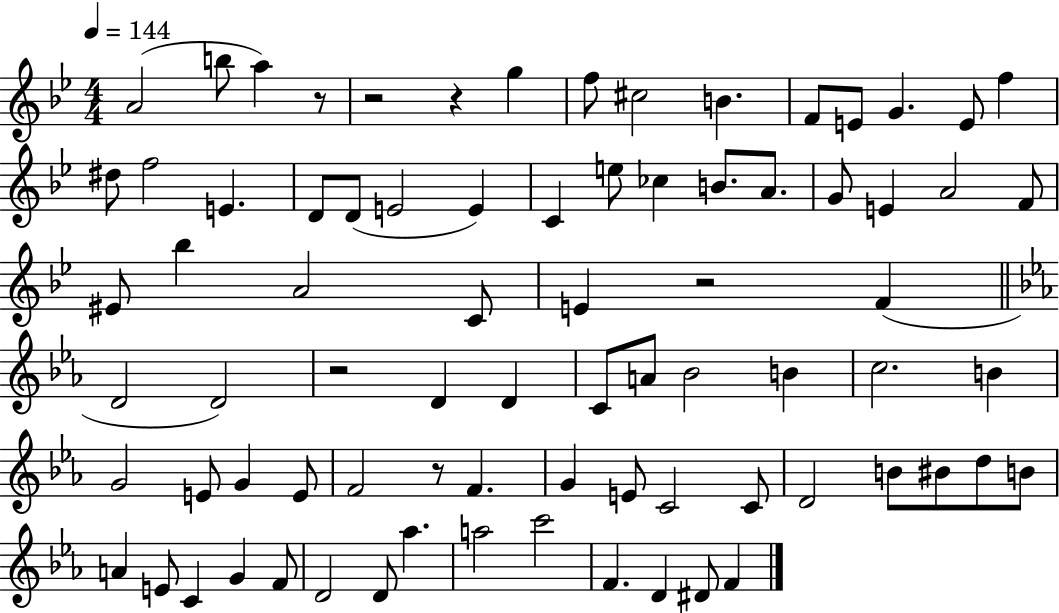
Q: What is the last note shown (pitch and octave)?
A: F4